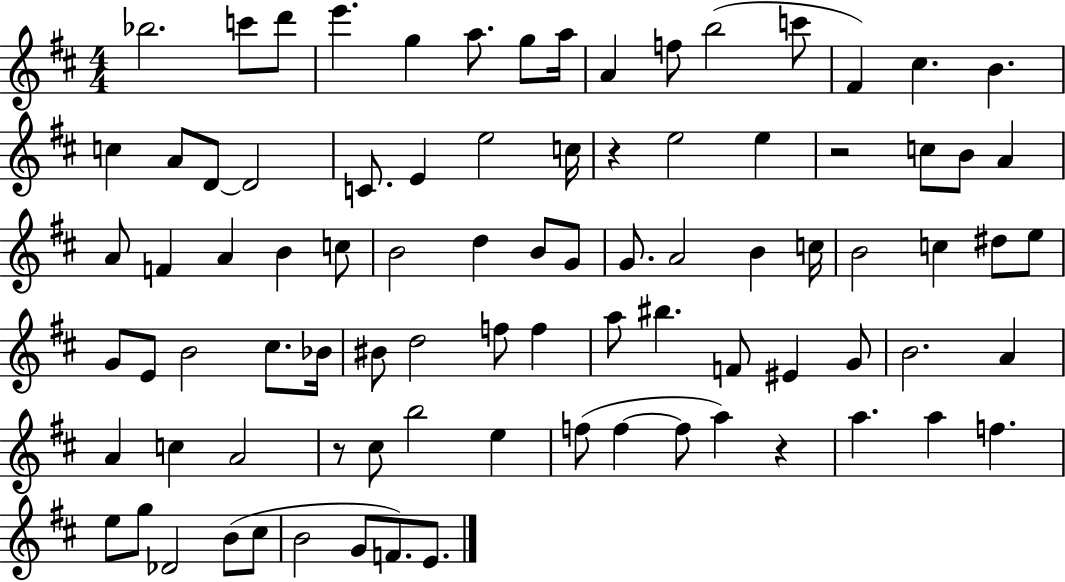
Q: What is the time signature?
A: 4/4